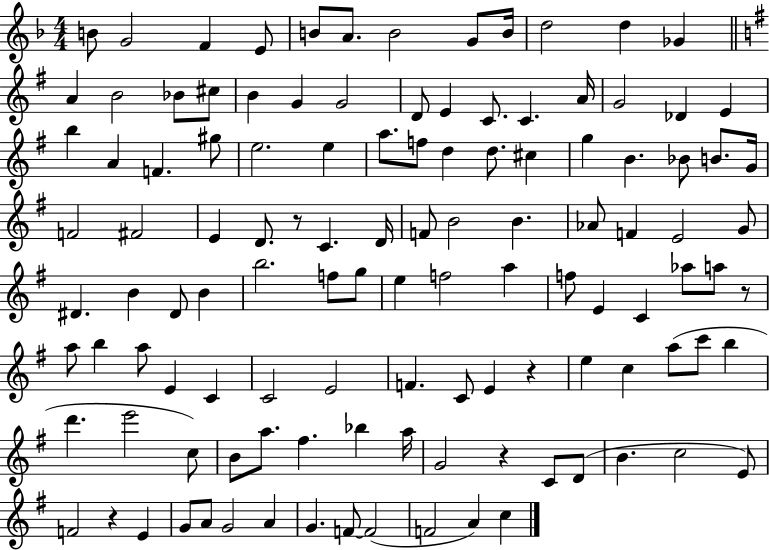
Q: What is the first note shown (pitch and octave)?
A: B4